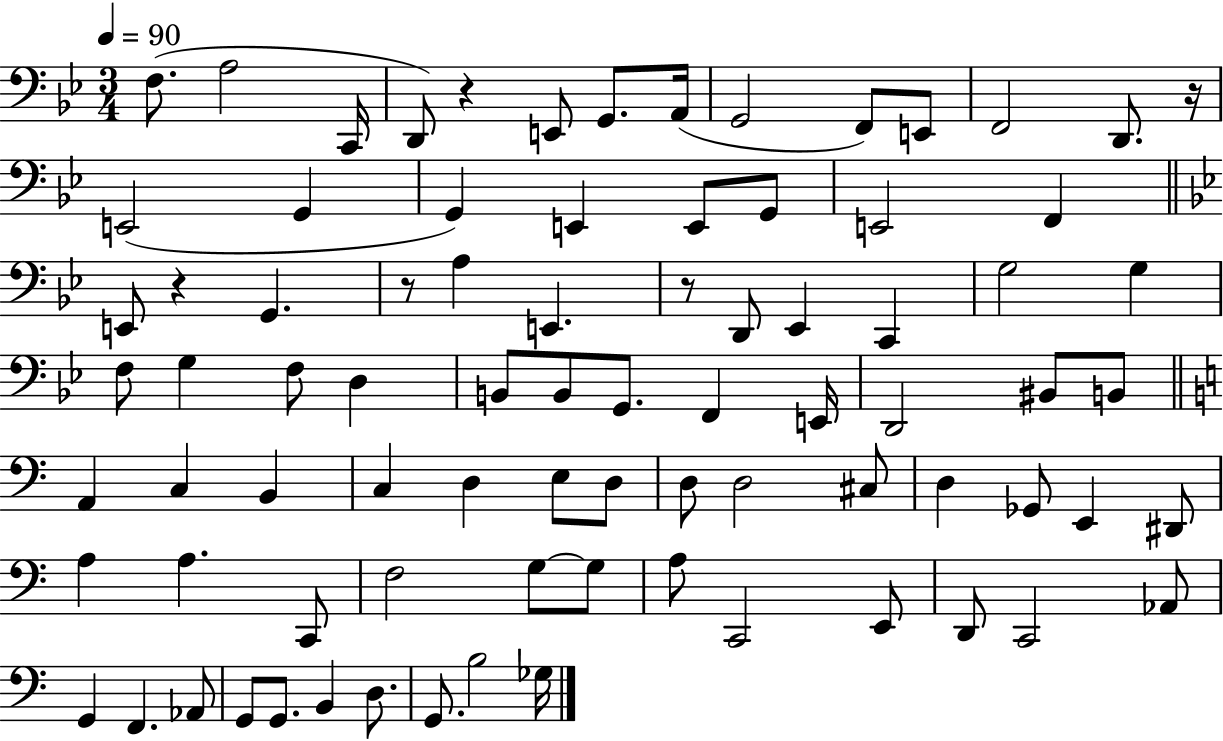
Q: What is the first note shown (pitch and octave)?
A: F3